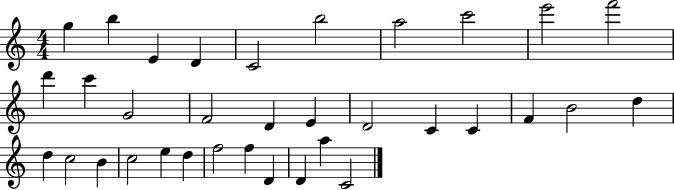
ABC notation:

X:1
T:
M:4/4
L:1/8
K:C
g2 b2 E2 D2 | C4 b4 | a4 c'4 | e'4 f'4 |
d'2 c'2 G4 | F4 D2 E2 | D4 C2 C2 | F2 B4 d2 |
d2 c4 B2 | c4 e2 d2 | f4 f2 D2 | D2 a2 C4 |]